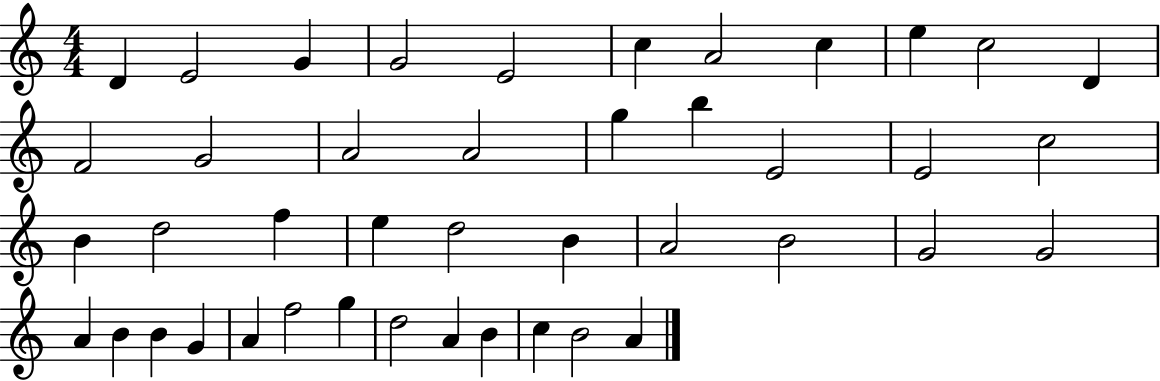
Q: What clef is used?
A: treble